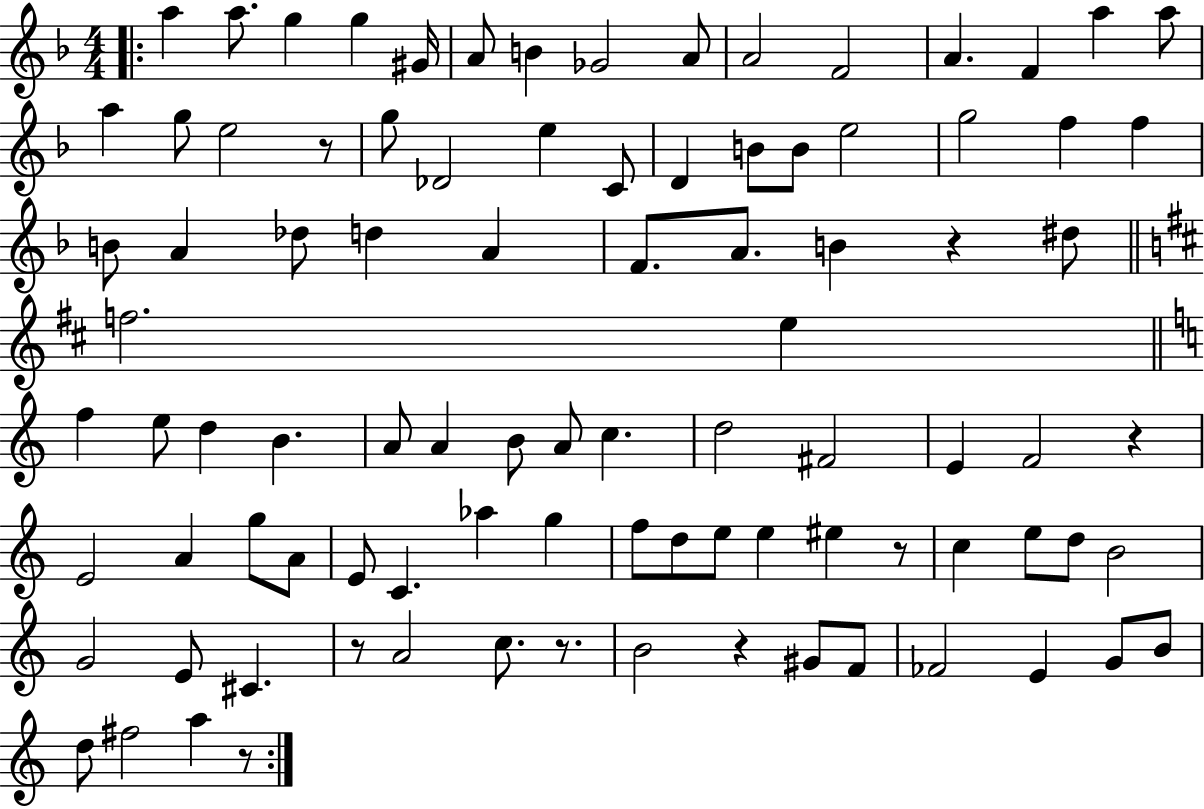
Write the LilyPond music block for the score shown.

{
  \clef treble
  \numericTimeSignature
  \time 4/4
  \key f \major
  \repeat volta 2 { \bar ".|:" a''4 a''8. g''4 g''4 gis'16 | a'8 b'4 ges'2 a'8 | a'2 f'2 | a'4. f'4 a''4 a''8 | \break a''4 g''8 e''2 r8 | g''8 des'2 e''4 c'8 | d'4 b'8 b'8 e''2 | g''2 f''4 f''4 | \break b'8 a'4 des''8 d''4 a'4 | f'8. a'8. b'4 r4 dis''8 | \bar "||" \break \key b \minor f''2. e''4 | \bar "||" \break \key c \major f''4 e''8 d''4 b'4. | a'8 a'4 b'8 a'8 c''4. | d''2 fis'2 | e'4 f'2 r4 | \break e'2 a'4 g''8 a'8 | e'8 c'4. aes''4 g''4 | f''8 d''8 e''8 e''4 eis''4 r8 | c''4 e''8 d''8 b'2 | \break g'2 e'8 cis'4. | r8 a'2 c''8. r8. | b'2 r4 gis'8 f'8 | fes'2 e'4 g'8 b'8 | \break d''8 fis''2 a''4 r8 | }
}